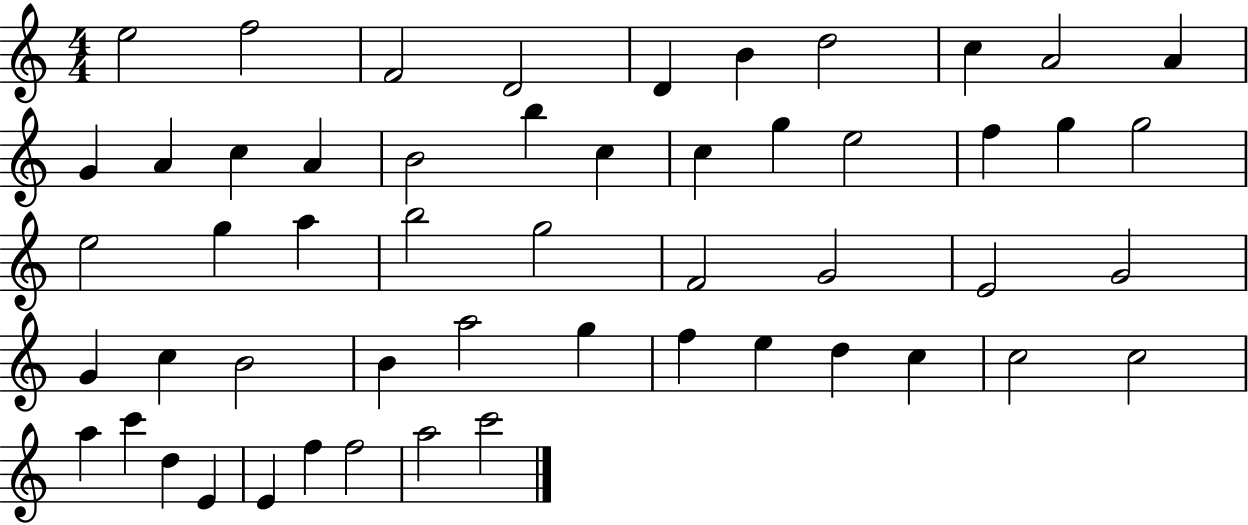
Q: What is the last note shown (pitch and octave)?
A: C6